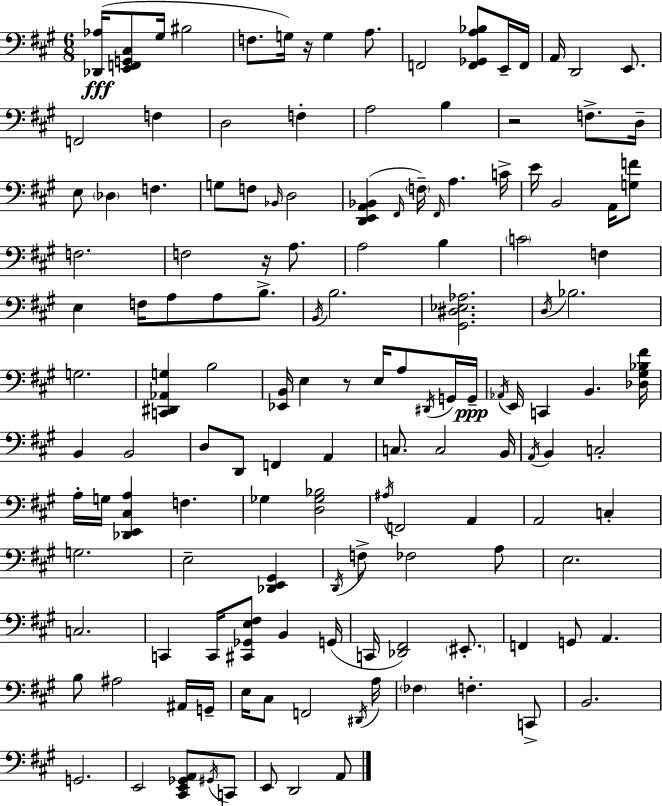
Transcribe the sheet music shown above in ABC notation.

X:1
T:
M:6/8
L:1/8
K:A clef=bass
(!fff![_D,,_A,]/2 [E,,=F,,=G,,C,] ^G,/2 ^B,4 | =F,3/2 =G,/2) z/2 =G,2 A,3/2 | =F,,4 [=F,,_G,,A,_B,] !tenuto!E,,/2 =F,,/2 | A,,/2 D,,4 E,,3/2 |
=F,,4 =F,2 | D,4 .=F,2 | A,4 B,2 | z4 !accent!=F,3/2 !tenuto!D,/2 |
E, _D,2 =F,3 | =G, =F, {_B,,/2} D,4 | ([D,,E,,A,,_B,,]2 {F,,/2} !tenuto!=F,/2) {^F,,/2} A,3 !accent!=C/2 | E/2 B,,4 A,,/2 [=G,=F] |
=F,6 | =F,4 z/2 A,3/2 | A,4 B,2 | =C4 =F,2 |
E,2 =F,/2 A, A, !accent!B,3/2 | {/B,,/2} B,6 | [G,,^D,_E,_A,]6 | {/D,/2} _B,6 |
=G,6 | [=C,,^D,,_A,,=G,]2 B,4 | [_E,,B,,]/2 =E,2 z =E,/2 A, {/^D,,/2} =G,,/2 !ppp!!tenuto!=G,,/2 | {/_A,,/2} E,,/2 =C,,2 B,,3 [_D,G,_B,F]/2 |
B,,2 B,,4 | D, D,, =F,,2 A,,2 | =C,3/2 =C,4 B,,/2 | {/A,,/2} B,,2 .=C,4 |
.A,/2 =G,/2 [_D,,E,,C,A,]2 =F,3 | _G,2 [D,_G,_B,]4 | {/^A,/2} =F,,4 =A,,2 | A,,4 .=C,2 |
=G,6 | !tenuto!E,4 [_D,,E,,G,,]2 | {/D,,/2} !accent!=F, _F,4 A, | E,6 |
=C,6 | =C,,2 =C,,/2 [^C,,_G,,E,F,] B,,2 (=G,,/2 | =C,,/2 [_D,,F,,]4) .^E,,3/2 | =F,,2 =G,, A,,3 |
B, ^A,4 ^A,,/2 !tenuto!=G,,/2 | E,/2 C, =F,,4 {/^D,,/2} A,/2 | _F,2 .=F,3 !accent!=C,, | B,,6 |
=G,,6 | E,,4 [C,,E,,_G,,A,,] {/^G,,/2} =C,, | E,, D,,4 A,, |]